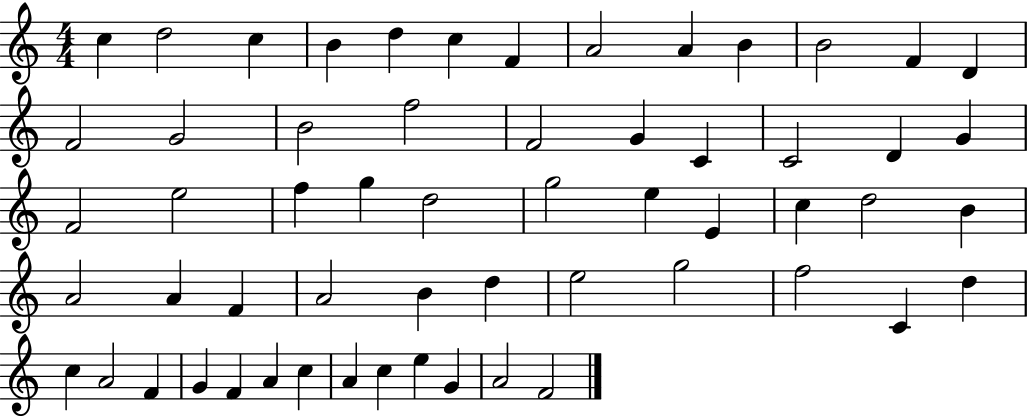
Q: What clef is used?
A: treble